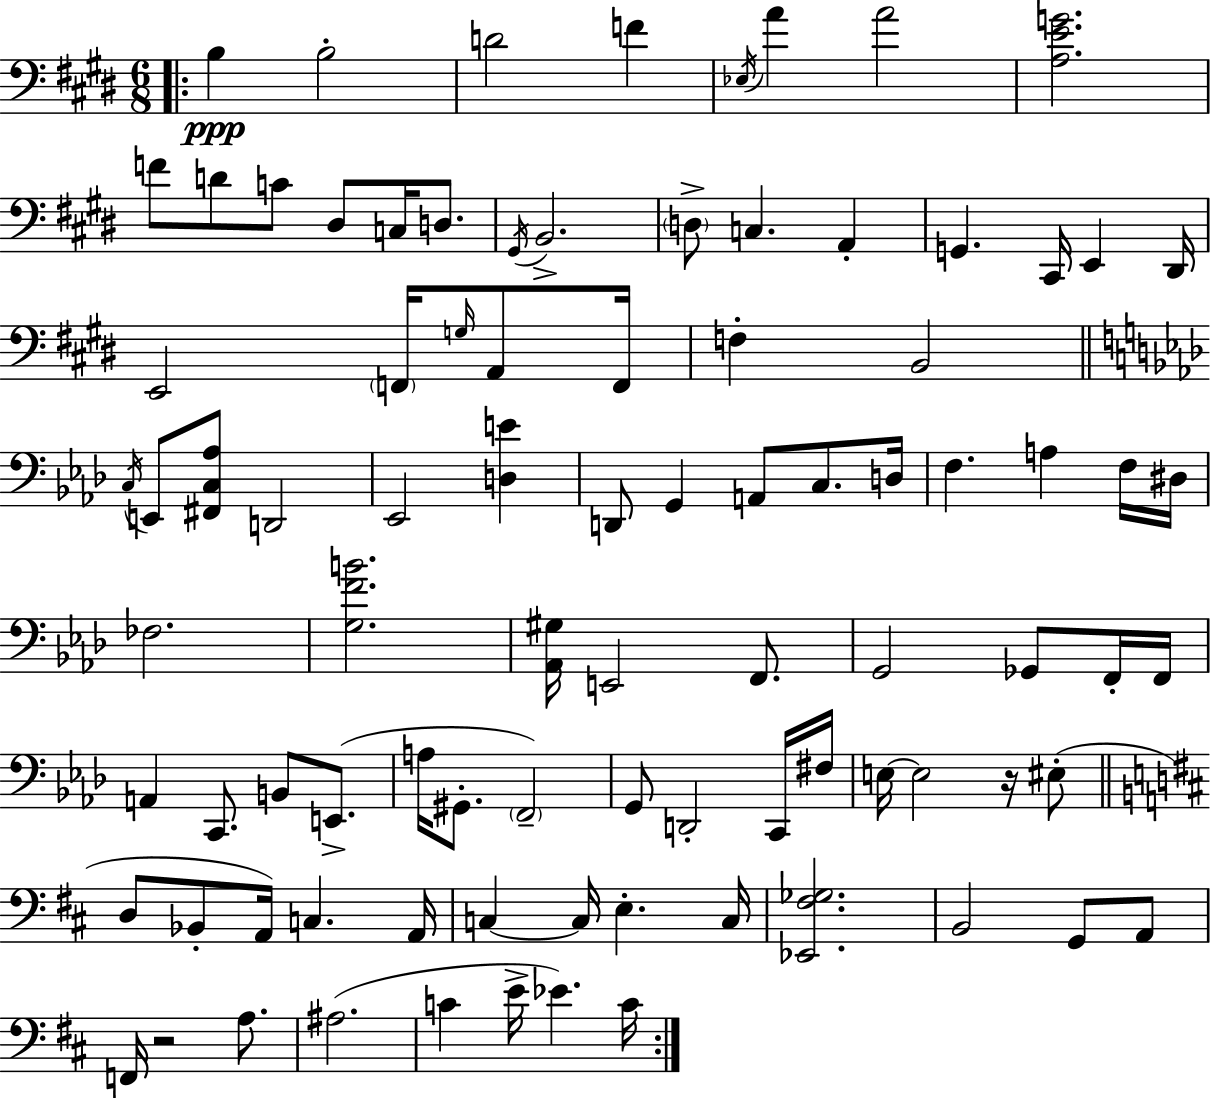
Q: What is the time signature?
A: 6/8